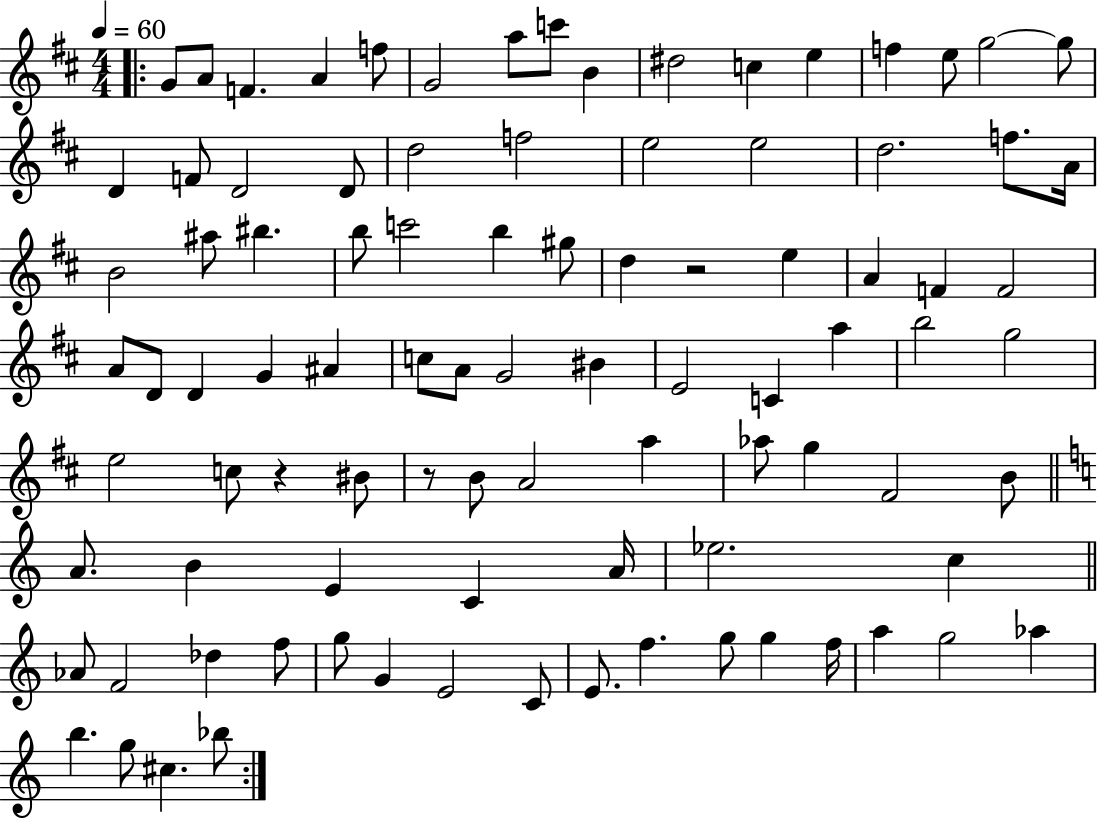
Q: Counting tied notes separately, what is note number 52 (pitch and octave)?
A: B5